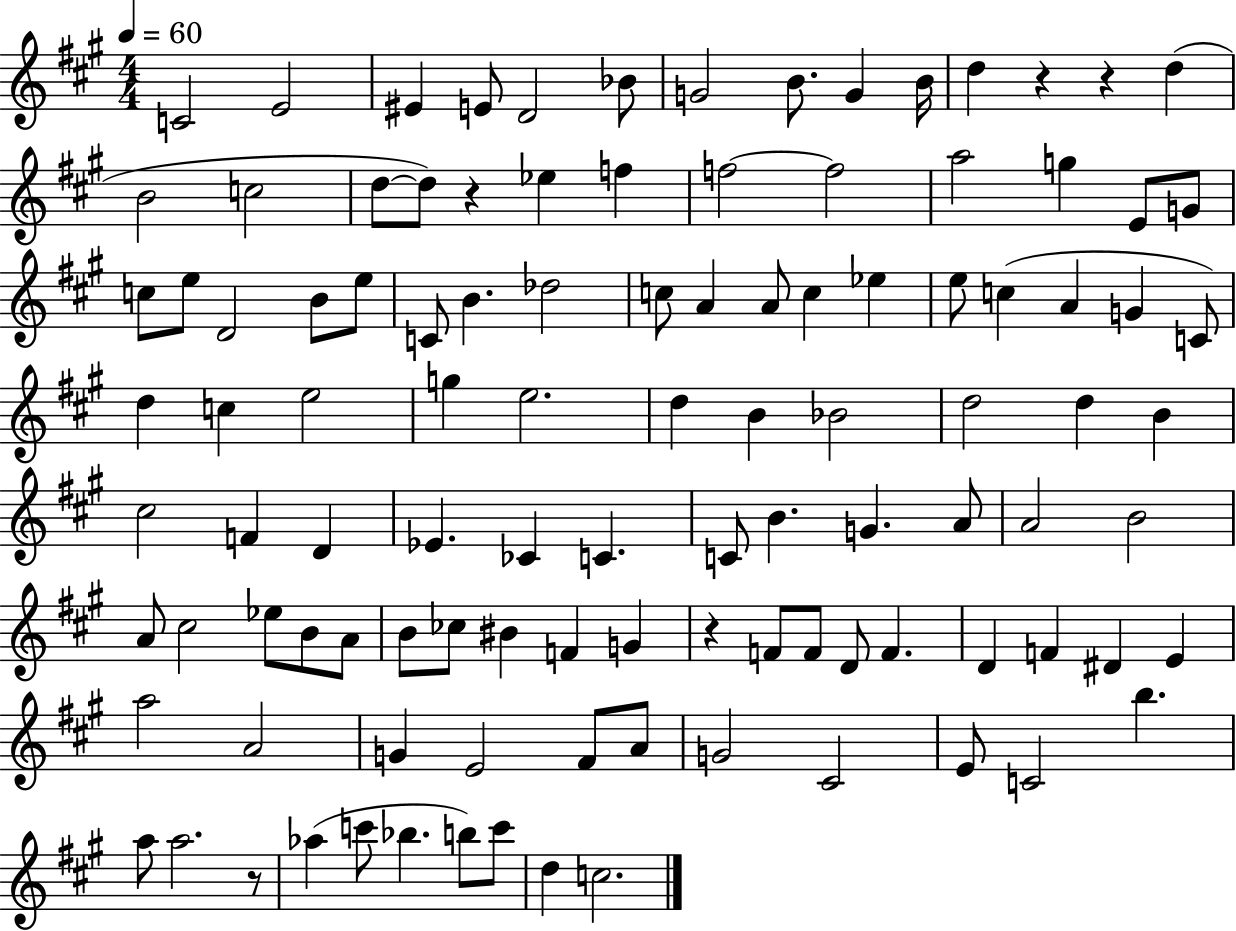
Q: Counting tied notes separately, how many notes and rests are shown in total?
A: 108